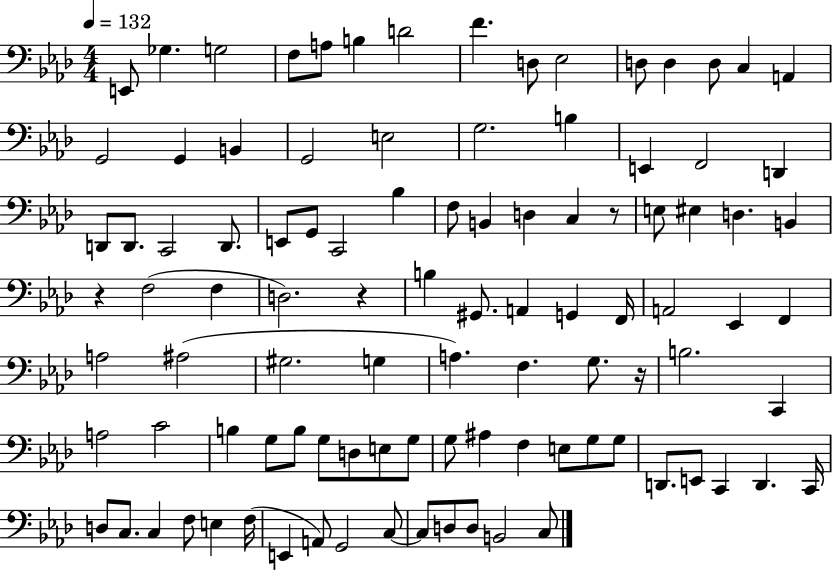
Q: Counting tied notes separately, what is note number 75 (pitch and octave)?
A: G3